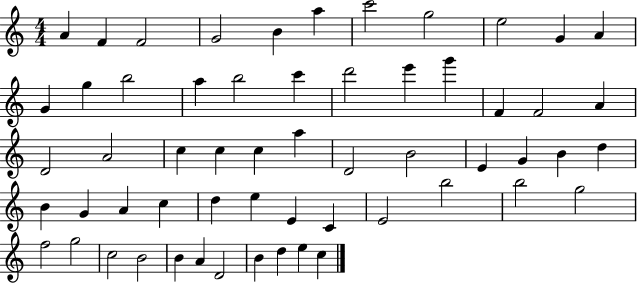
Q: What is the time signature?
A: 4/4